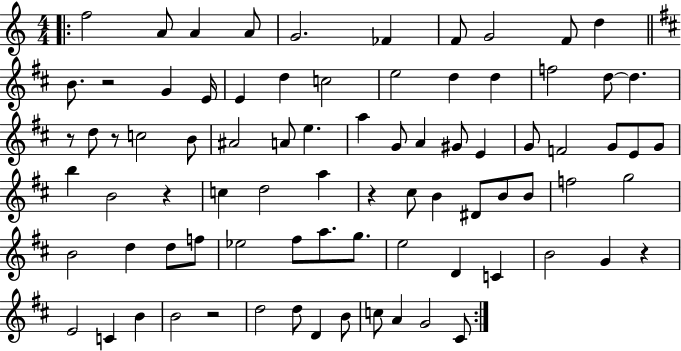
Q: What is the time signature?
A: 4/4